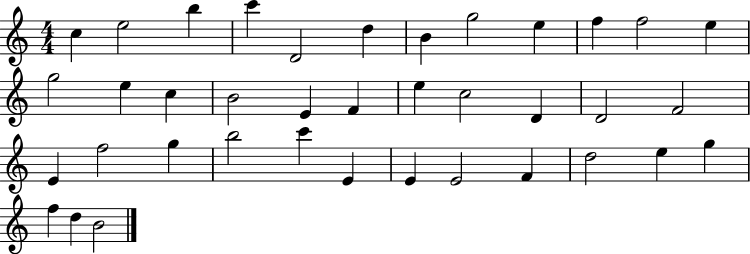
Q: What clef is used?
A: treble